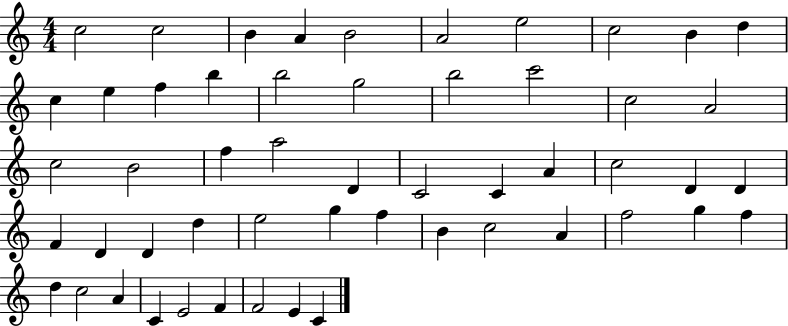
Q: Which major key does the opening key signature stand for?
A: C major